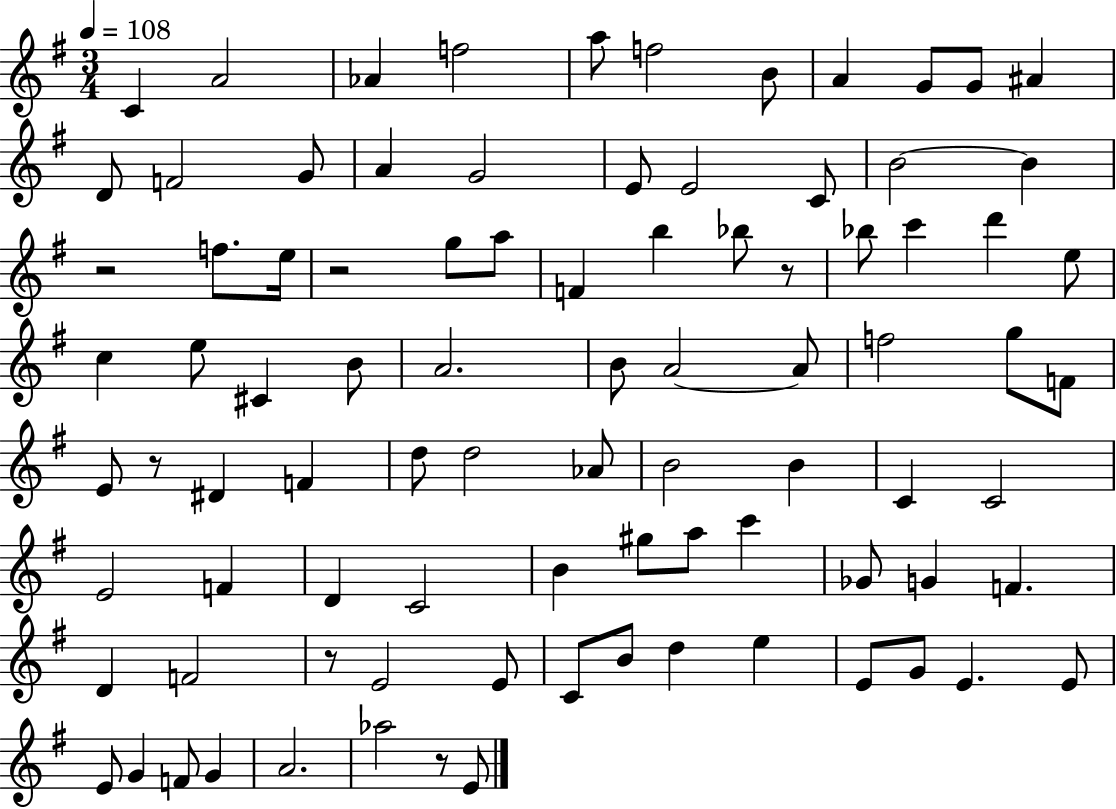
{
  \clef treble
  \numericTimeSignature
  \time 3/4
  \key g \major
  \tempo 4 = 108
  c'4 a'2 | aes'4 f''2 | a''8 f''2 b'8 | a'4 g'8 g'8 ais'4 | \break d'8 f'2 g'8 | a'4 g'2 | e'8 e'2 c'8 | b'2~ b'4 | \break r2 f''8. e''16 | r2 g''8 a''8 | f'4 b''4 bes''8 r8 | bes''8 c'''4 d'''4 e''8 | \break c''4 e''8 cis'4 b'8 | a'2. | b'8 a'2~ a'8 | f''2 g''8 f'8 | \break e'8 r8 dis'4 f'4 | d''8 d''2 aes'8 | b'2 b'4 | c'4 c'2 | \break e'2 f'4 | d'4 c'2 | b'4 gis''8 a''8 c'''4 | ges'8 g'4 f'4. | \break d'4 f'2 | r8 e'2 e'8 | c'8 b'8 d''4 e''4 | e'8 g'8 e'4. e'8 | \break e'8 g'4 f'8 g'4 | a'2. | aes''2 r8 e'8 | \bar "|."
}